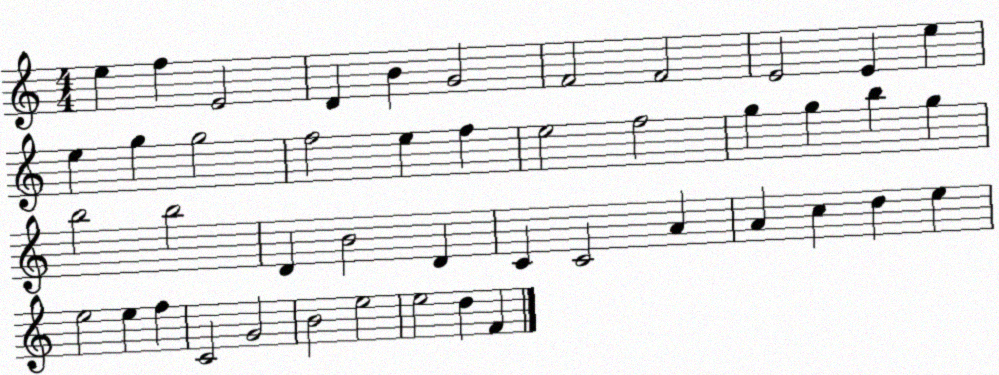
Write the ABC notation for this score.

X:1
T:
M:4/4
L:1/8
K:C
e2 f2 E4 | D2 B2 G4 | F4 F4 | E4 E2 e2 |
e2 g2 g4 | f4 e2 f2 | e4 f4 | g2 g2 b2 g2 |
b4 b4 | D2 B4 D2 | C2 C4 A2 | A2 c2 d2 e2 |
e4 e2 f2 | C4 G4 | B4 e4 | e4 d2 F2 |]